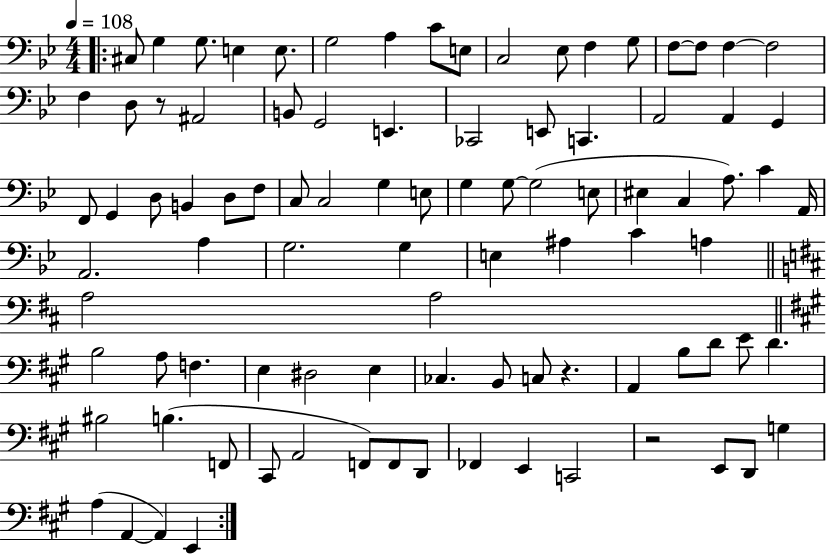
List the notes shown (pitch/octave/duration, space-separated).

C#3/e G3/q G3/e. E3/q E3/e. G3/h A3/q C4/e E3/e C3/h Eb3/e F3/q G3/e F3/e F3/e F3/q F3/h F3/q D3/e R/e A#2/h B2/e G2/h E2/q. Cb2/h E2/e C2/q. A2/h A2/q G2/q F2/e G2/q D3/e B2/q D3/e F3/e C3/e C3/h G3/q E3/e G3/q G3/e G3/h E3/e E#3/q C3/q A3/e. C4/q A2/s A2/h. A3/q G3/h. G3/q E3/q A#3/q C4/q A3/q A3/h A3/h B3/h A3/e F3/q. E3/q D#3/h E3/q Cb3/q. B2/e C3/e R/q. A2/q B3/e D4/e E4/e D4/q. B#3/h B3/q. F2/e C#2/e A2/h F2/e F2/e D2/e Fb2/q E2/q C2/h R/h E2/e D2/e G3/q A3/q A2/q A2/q E2/q